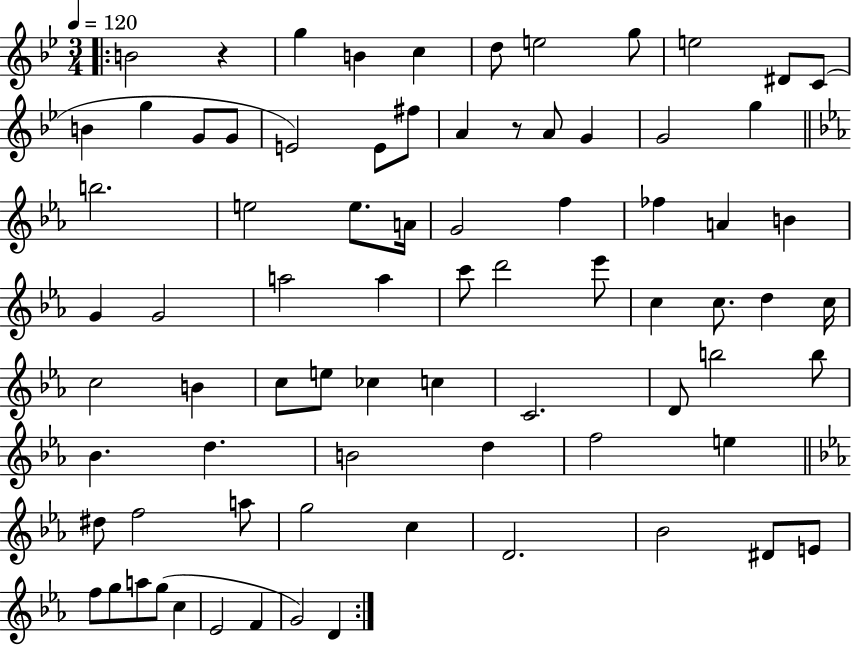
X:1
T:
M:3/4
L:1/8
Q:1/4=120
K:Bb
|: =B4 z2 | g2 =B2 c2 | d =e4 g | =e4 ^D (C |
=B2 g2 G G | =E4) =E ^f | A2 z A G2 | G4 g2 ||
K:Cm
=b6 | =e4 =e3/2 =A/2 | G4 f2 | _f2 =A2 =B2 |
G2 G4 | =a4 =a2 | c' d'4 e' | c2 c3/2 d2 c/2 |
c4 =B2 | c =e _c2 =c2 | C6 | D =b4 =b |
B3 d3 | =B4 d2 | f4 =e2 ||
K:Eb
^d f4 =a | g4 c2 | D6 | B4 ^D =E |
f g =a (g c2 | E4 F2 | G4) D2 :|